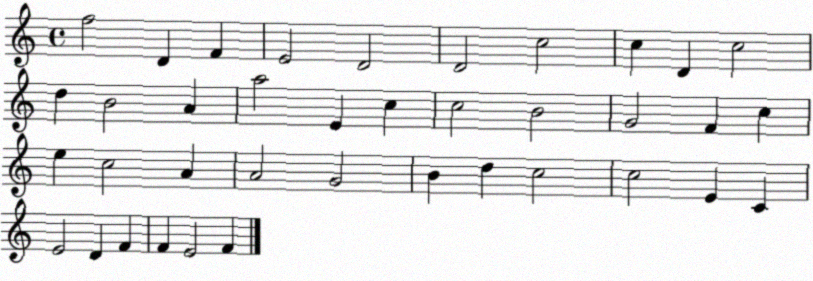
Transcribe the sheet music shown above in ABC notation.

X:1
T:
M:C
L:1/8
K:C
f4 D2 F2 | E4 D4 | D4 c4 | c2 D2 c4 |
d2 B4 A2 | a4 E2 c2 | c4 B4 | G4 F2 c2 |
e2 c4 A2 | A4 G4 | B2 d2 c4 | c4 E2 C2 |
E4 D2 F2 | F2 E4 F2 |]